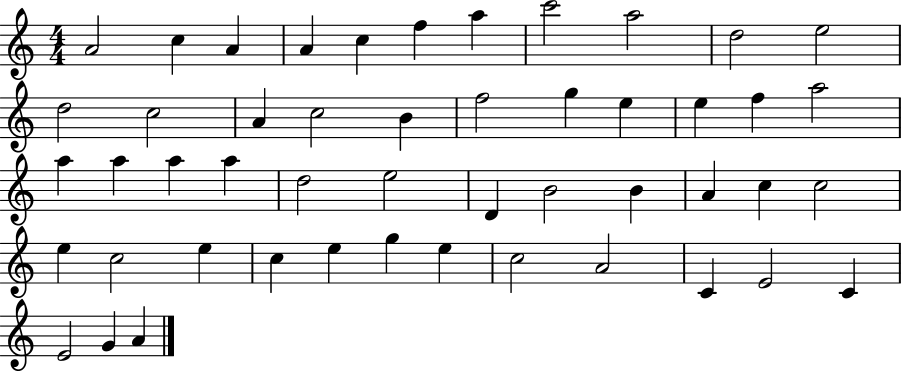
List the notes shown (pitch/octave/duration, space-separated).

A4/h C5/q A4/q A4/q C5/q F5/q A5/q C6/h A5/h D5/h E5/h D5/h C5/h A4/q C5/h B4/q F5/h G5/q E5/q E5/q F5/q A5/h A5/q A5/q A5/q A5/q D5/h E5/h D4/q B4/h B4/q A4/q C5/q C5/h E5/q C5/h E5/q C5/q E5/q G5/q E5/q C5/h A4/h C4/q E4/h C4/q E4/h G4/q A4/q